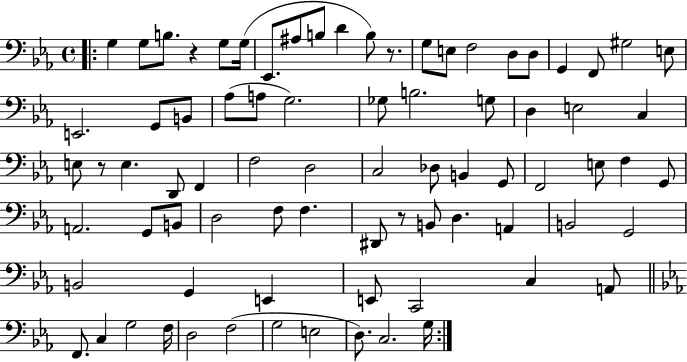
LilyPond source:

{
  \clef bass
  \time 4/4
  \defaultTimeSignature
  \key ees \major
  \repeat volta 2 { \bar ".|:" g4 g8 b8. r4 g8 g16( | ees,8. ais8 b8 d'4 b8) r8. | g8 e8 f2 d8 d8 | g,4 f,8 gis2 e8 | \break e,2. g,8 b,8 | aes8( a8 g2.) | ges8 b2. g8 | d4 e2 c4 | \break e8 r8 e4. d,8 f,4 | f2 d2 | c2 des8 b,4 g,8 | f,2 e8 f4 g,8 | \break a,2. g,8 b,8 | d2 f8 f4. | dis,8 r8 b,8 d4. a,4 | b,2 g,2 | \break b,2 g,4 e,4 | e,8 c,2 c4 a,8 | \bar "||" \break \key ees \major f,8. c4 g2 f16 | d2 f2( | g2 e2 | d8.) c2. g16 | \break }
}